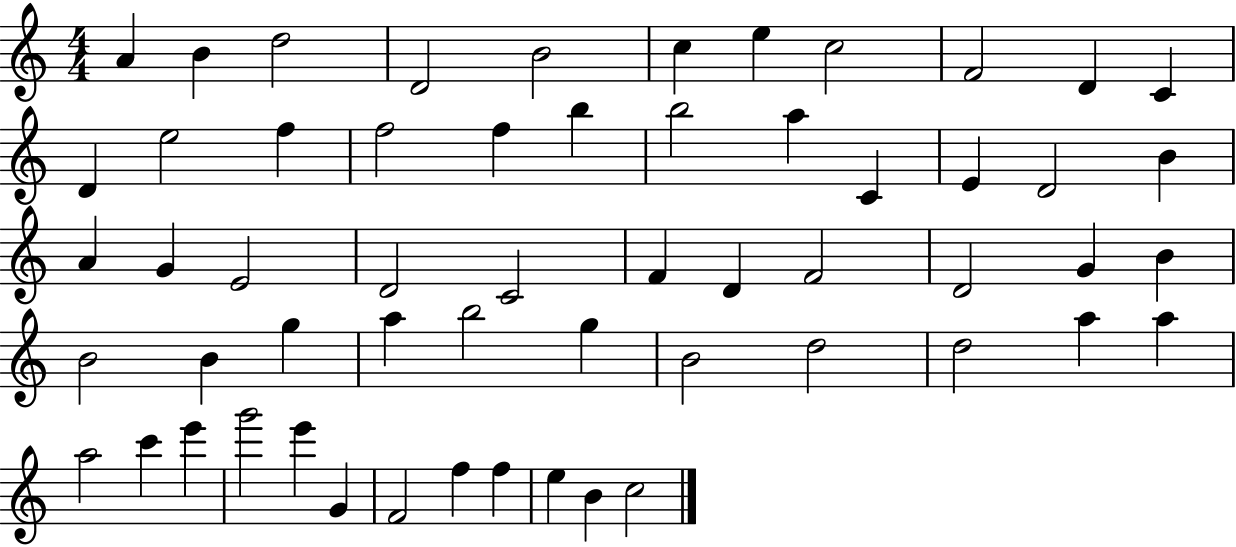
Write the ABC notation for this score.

X:1
T:
M:4/4
L:1/8
K:C
A2 B2 d4 | D4 B4 | c2 e2 c4 | F4 D2 C2 |
D2 e4 f2 | f4 f2 b2 | b4 a2 C2 | E2 D4 B2 |
A2 G2 E4 | D4 C4 | F2 D2 F4 | D4 G2 B2 |
B4 B2 g2 | a2 b4 g2 | B4 d4 | d4 a2 a2 |
a4 c'2 e'2 | g'4 e'2 G2 | F4 f2 f2 | e2 B2 c4 |]